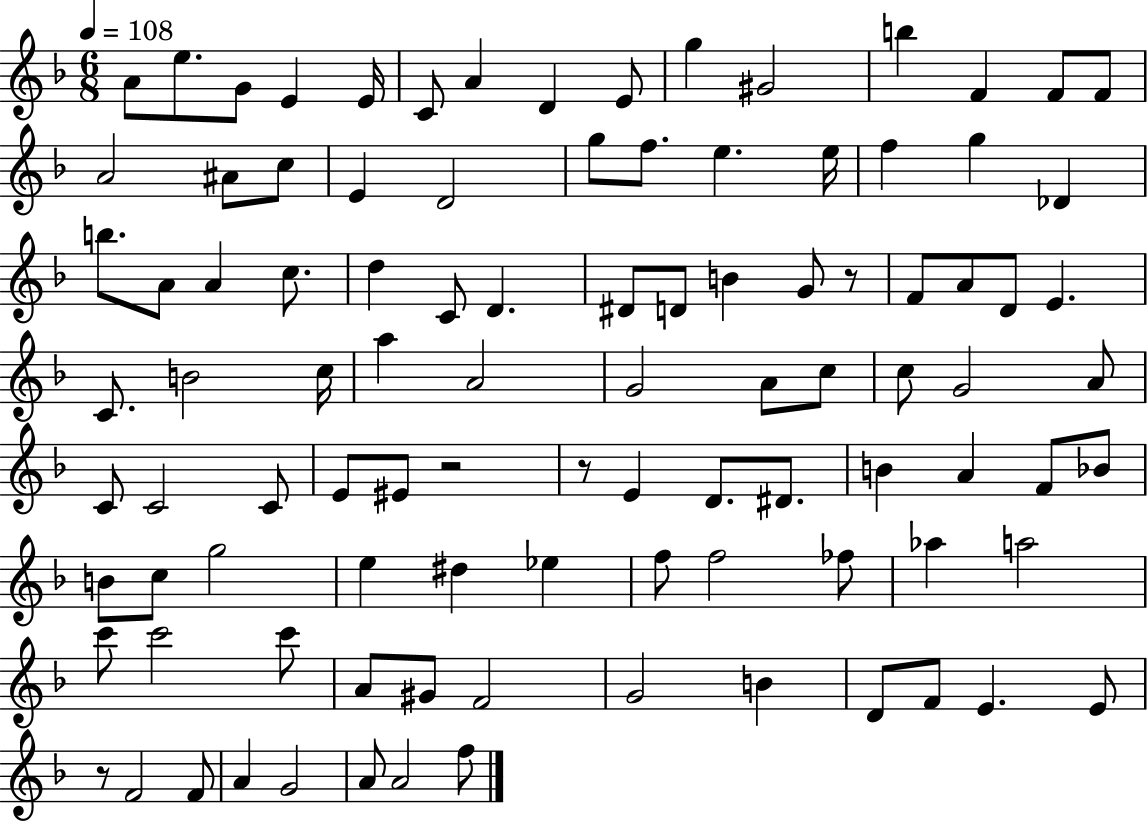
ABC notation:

X:1
T:
M:6/8
L:1/8
Q:1/4=108
K:F
A e3/2 G E2 E/2 | C A2 D2 E | g2 ^G4 | =b2 F2 F F |
A4 ^A c | E2 D4 | g f3/2 e3 e/2 | f2 g2 _D2 |
=b3/2 A A2 c3/2 | d2 C D3 | ^D =D =B2 G z | F A D E3 |
C3/2 =B4 c/2 | a2 A4 | G4 A c | c G4 A |
C C4 C | E ^E z4 | z E2 D3/2 ^D3/2 | =B2 A2 F _B |
=B c g4 | e2 ^d2 _e2 | f f4 _f | _a2 =a4 |
c' c'4 c' | A ^G F4 | G4 =B2 | D F E3 E |
z F4 F | A2 G4 | A A4 f |]